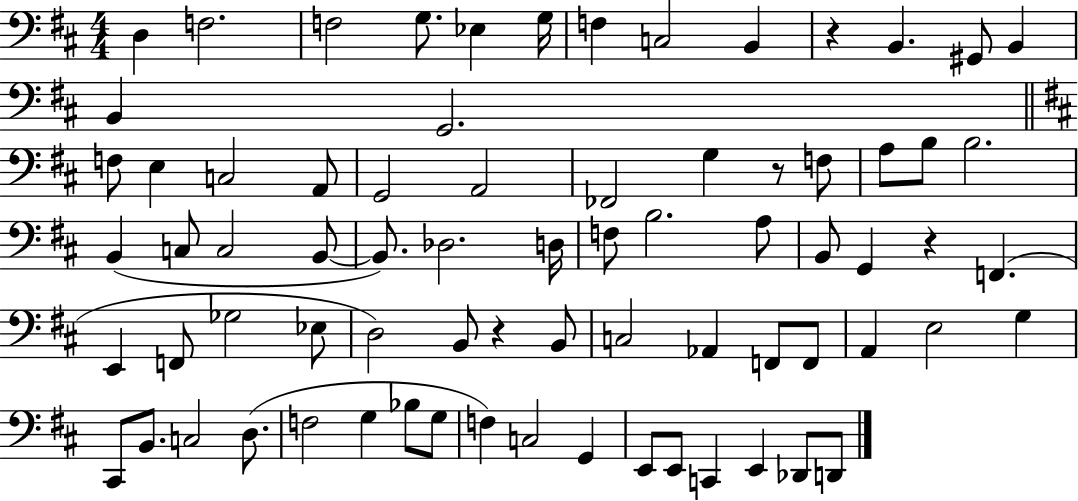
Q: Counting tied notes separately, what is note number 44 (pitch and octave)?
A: D3